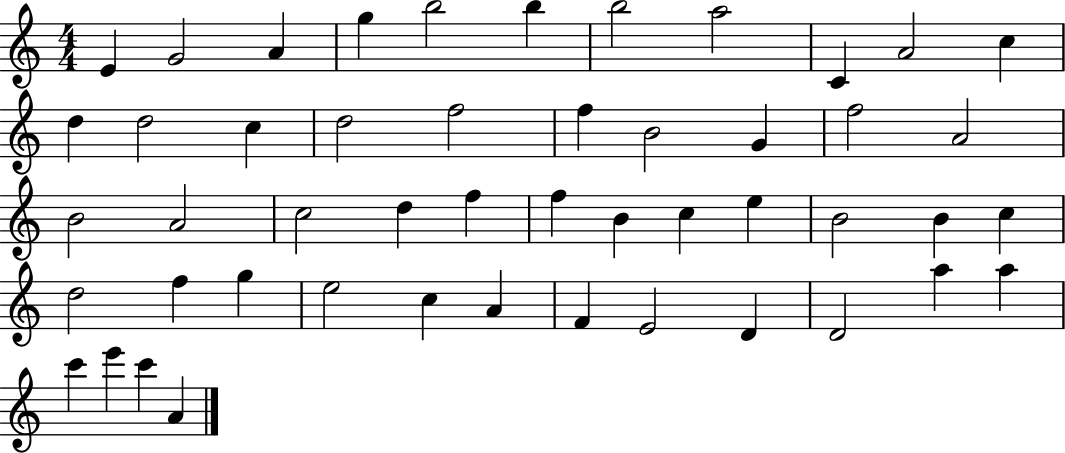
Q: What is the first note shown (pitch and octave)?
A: E4